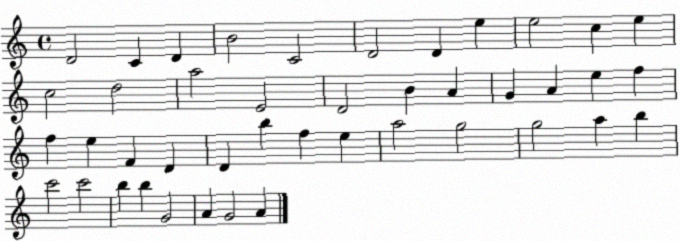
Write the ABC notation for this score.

X:1
T:
M:C
L:1/8
K:C
D4 C2 D2 | B4 C4 | D4 D2 e2 | e4 c2 e2 |
c4 d4 | a4 E4 | D4 B2 A2 | G2 A2 e2 f2 |
f2 e2 F2 D2 | D2 b2 f2 e2 | a4 g4 | g4 a2 b2 |
c'4 c'4 | b2 b2 G4 | A2 G4 A2 |]